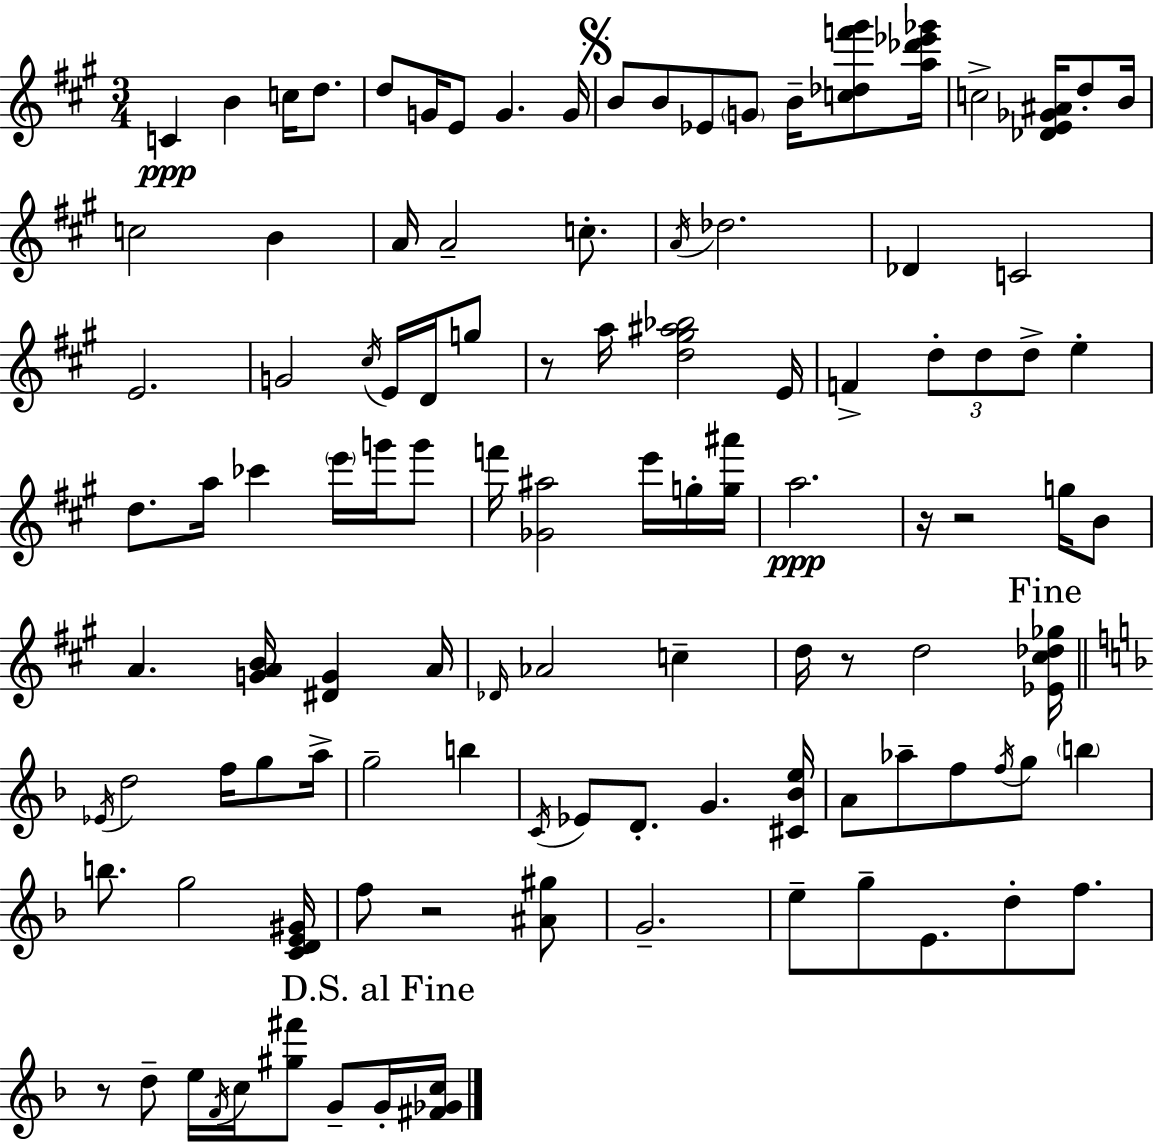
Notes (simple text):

C4/q B4/q C5/s D5/e. D5/e G4/s E4/e G4/q. G4/s B4/e B4/e Eb4/e G4/e B4/s [C5,Db5,F6,G#6]/e [A5,Db6,Eb6,Gb6]/s C5/h [Db4,E4,Gb4,A#4]/s D5/e B4/s C5/h B4/q A4/s A4/h C5/e. {A4/s} Db5/h. Db4/q C4/h E4/h. G4/h {C#5/s} E4/s D4/s G5/e R/e A5/s [D5,G#5,A#5,Bb5]/h E4/s F4/q 3(D5/e D5/e D5/e) E5/q D5/e. A5/s Cb6/q E6/s G6/s G6/e F6/s [Gb4,A#5]/h E6/s G5/s [G5,A#6]/s A5/h. R/s R/h G5/s B4/e A4/q. [G4,A4,B4]/s [D#4,G4]/q A4/s {Db4/s} Ab4/h C5/q D5/s R/e D5/h [Eb4,C#5,Db5,Gb5]/s {Eb4/s} D5/h F5/s G5/e A5/s G5/h B5/q {C4/s} Eb4/e D4/e. G4/q. [C#4,Bb4,E5]/s A4/e Ab5/e F5/e {F5/s} G5/e B5/q B5/e. G5/h [C4,D4,E4,G#4]/s F5/e R/h [A#4,G#5]/e G4/h. E5/e G5/e E4/e. D5/e F5/e. R/e D5/e E5/s {F4/s} C5/s [G#5,F#6]/e G4/e G4/s [F#4,Gb4,C5]/s